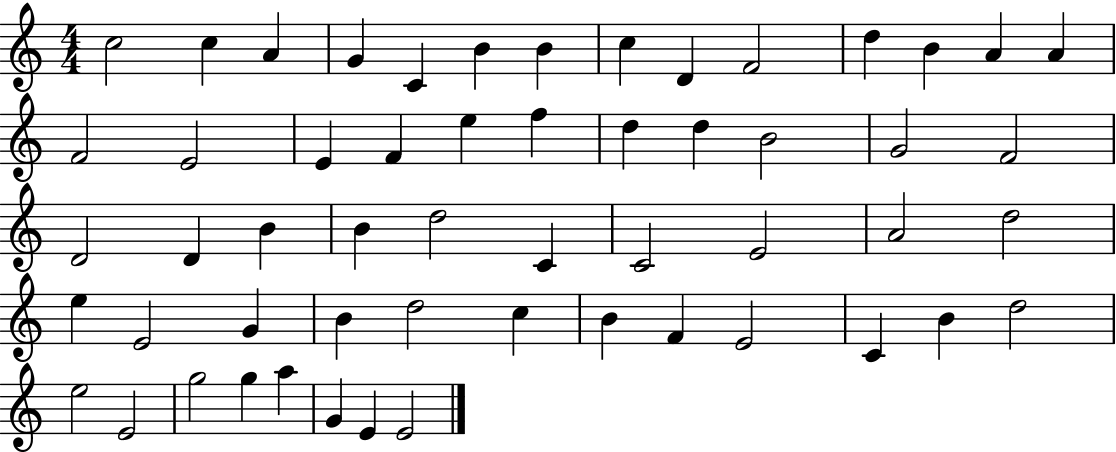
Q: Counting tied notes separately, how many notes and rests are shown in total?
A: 55